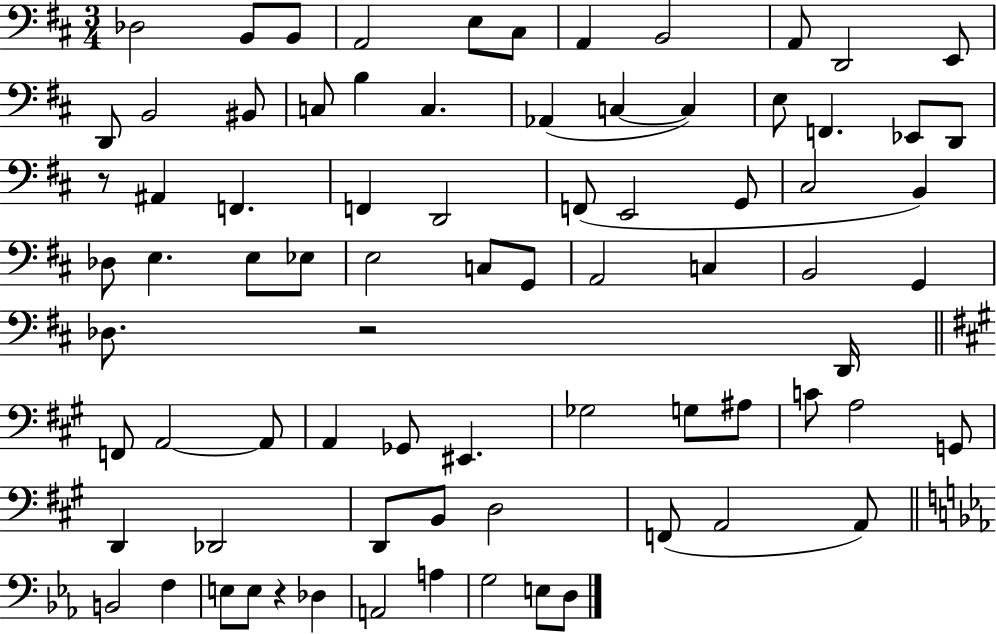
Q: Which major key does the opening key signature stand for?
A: D major